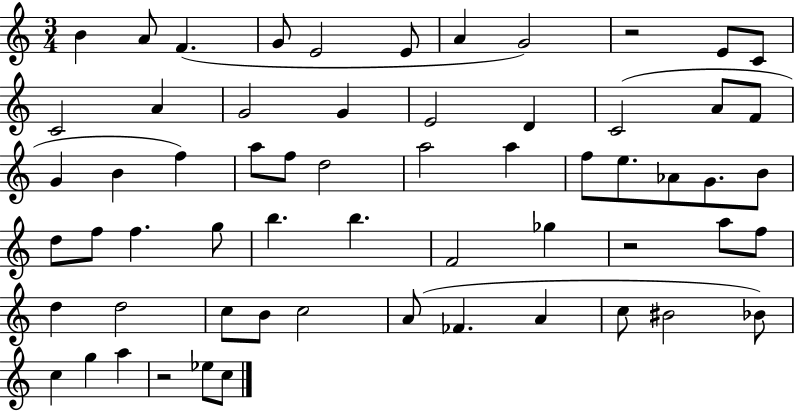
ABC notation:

X:1
T:
M:3/4
L:1/8
K:C
B2 A (F3 | G E4 E | A2 G4) | z4 E C |
C4 A2 | G4 G2 | E4 D2 | (C4 A F |
G2 B2 f2) | a f d4 | a4 a2 | f e3/2 _A G3/2 B |
d f f3 g | b3 b3 | F4 _g2 | z4 a f |
d2 d4 | c B c4 | (A _F3 A2 | c ^B4 _B) |
c2 g2 a2 | z4 _e c |]